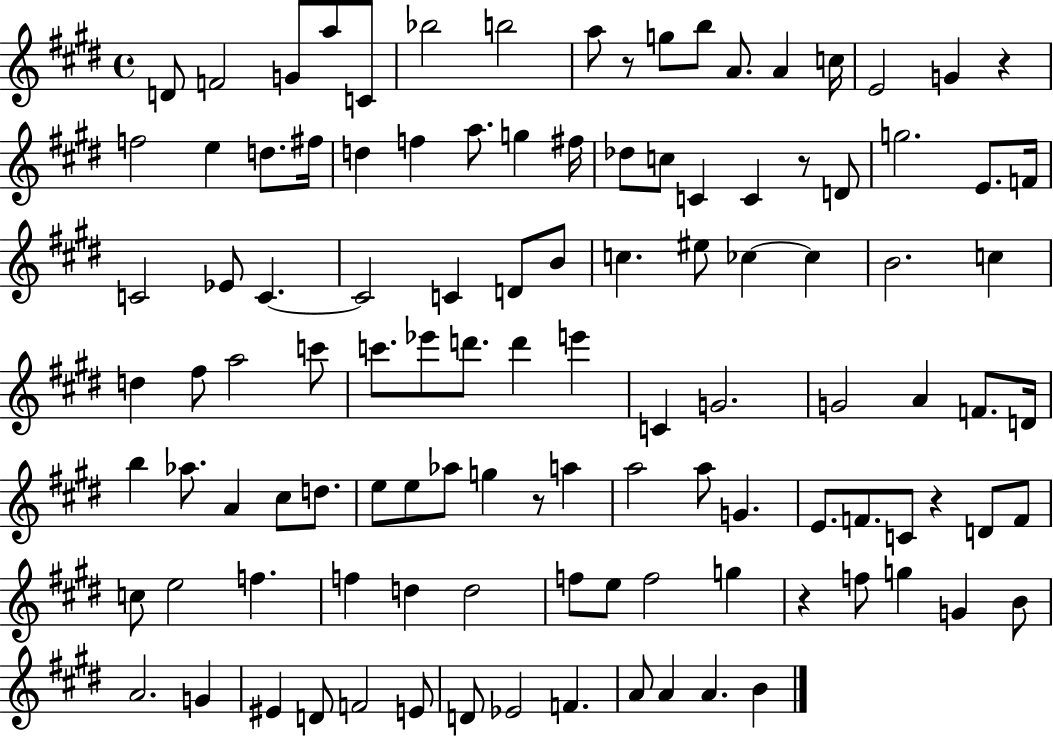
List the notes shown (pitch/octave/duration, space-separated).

D4/e F4/h G4/e A5/e C4/e Bb5/h B5/h A5/e R/e G5/e B5/e A4/e. A4/q C5/s E4/h G4/q R/q F5/h E5/q D5/e. F#5/s D5/q F5/q A5/e. G5/q F#5/s Db5/e C5/e C4/q C4/q R/e D4/e G5/h. E4/e. F4/s C4/h Eb4/e C4/q. C4/h C4/q D4/e B4/e C5/q. E#5/e Cb5/q Cb5/q B4/h. C5/q D5/q F#5/e A5/h C6/e C6/e. Eb6/e D6/e. D6/q E6/q C4/q G4/h. G4/h A4/q F4/e. D4/s B5/q Ab5/e. A4/q C#5/e D5/e. E5/e E5/e Ab5/e G5/q R/e A5/q A5/h A5/e G4/q. E4/e. F4/e. C4/e R/q D4/e F4/e C5/e E5/h F5/q. F5/q D5/q D5/h F5/e E5/e F5/h G5/q R/q F5/e G5/q G4/q B4/e A4/h. G4/q E#4/q D4/e F4/h E4/e D4/e Eb4/h F4/q. A4/e A4/q A4/q. B4/q